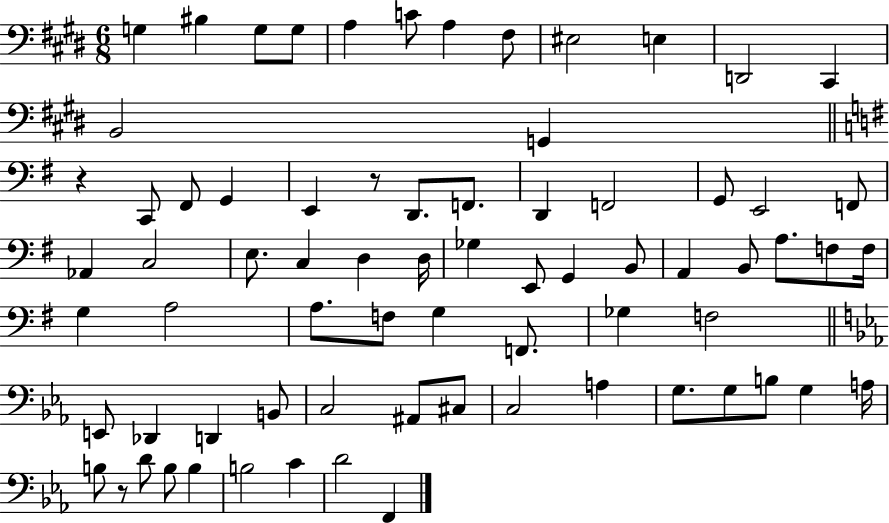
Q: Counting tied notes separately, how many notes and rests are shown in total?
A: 73